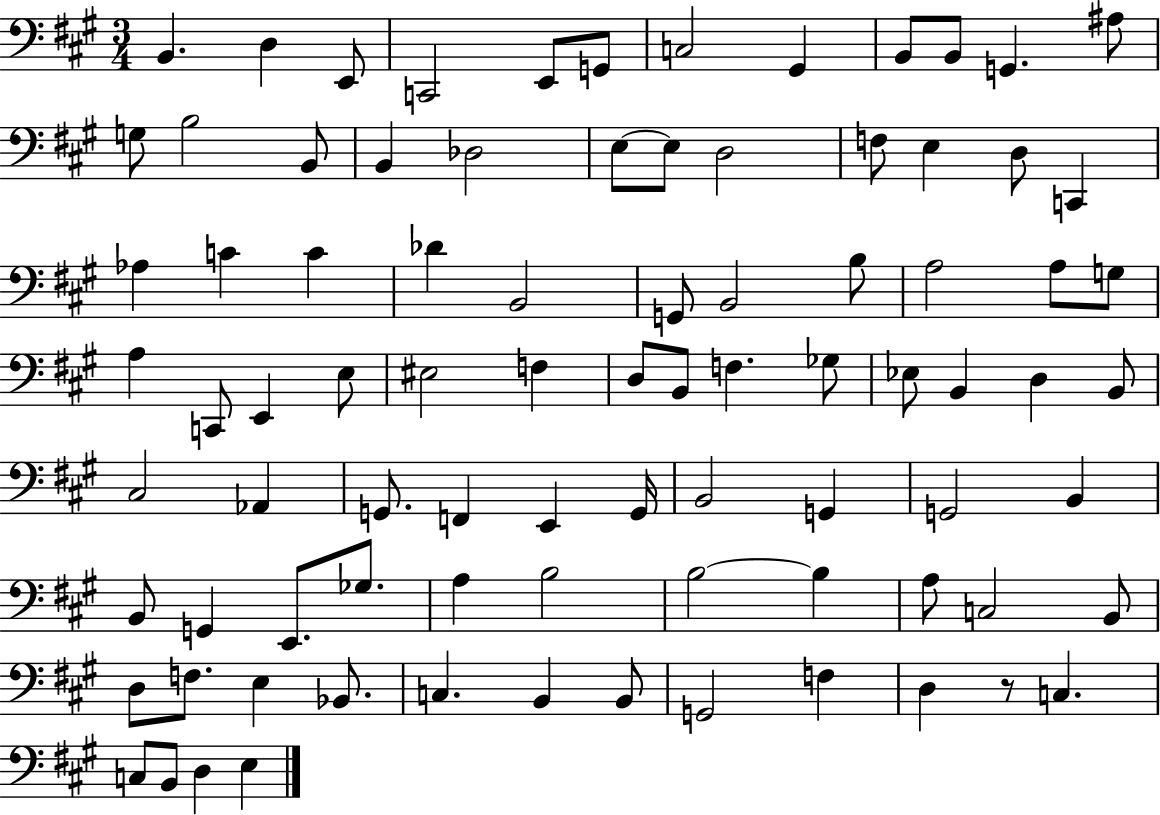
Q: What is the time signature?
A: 3/4